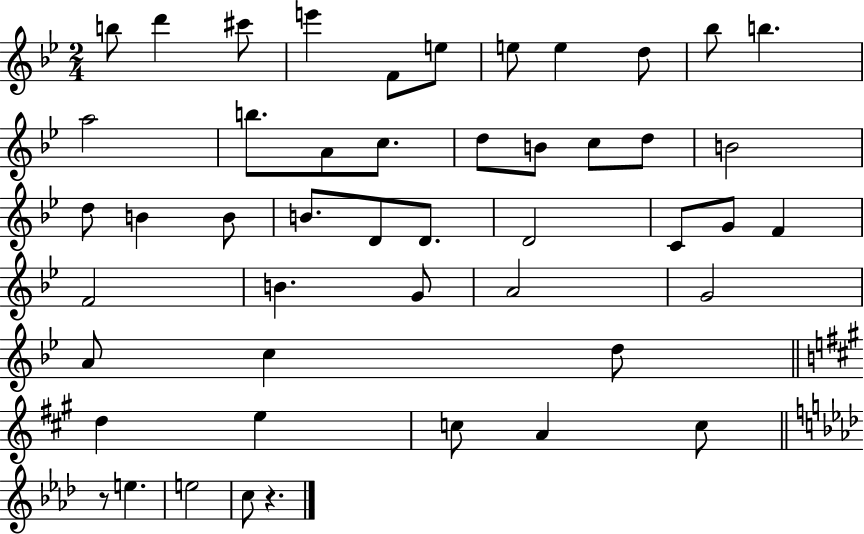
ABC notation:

X:1
T:
M:2/4
L:1/8
K:Bb
=b d'2 ^c' | =e'2 F =e | =e =e2 d | b =b3 |
a4 | =b3/2 A c3/2 | d =B c d | =B4 |
d =B2 =B | =B3/2 D D3/2 | D4 | C G F2 |
F4 | =B3 G | A4 | G4 |
A c2 d ||
K:A
d2 e2 | =c A2 =c ||
K:Fm
z =e3 | =e4 | c z3 |]